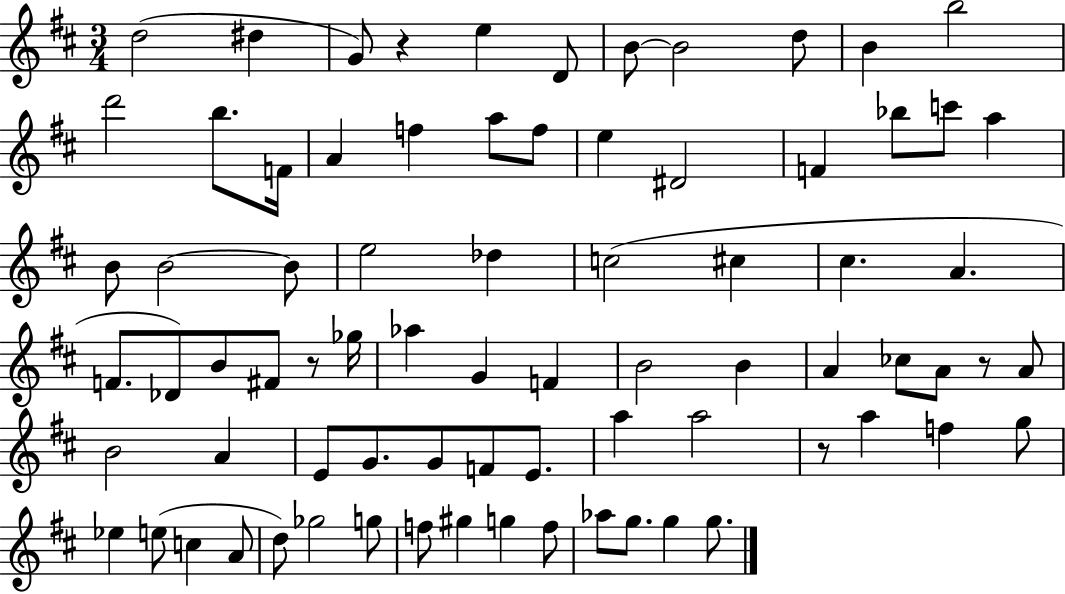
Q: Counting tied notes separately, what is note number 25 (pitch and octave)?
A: B4